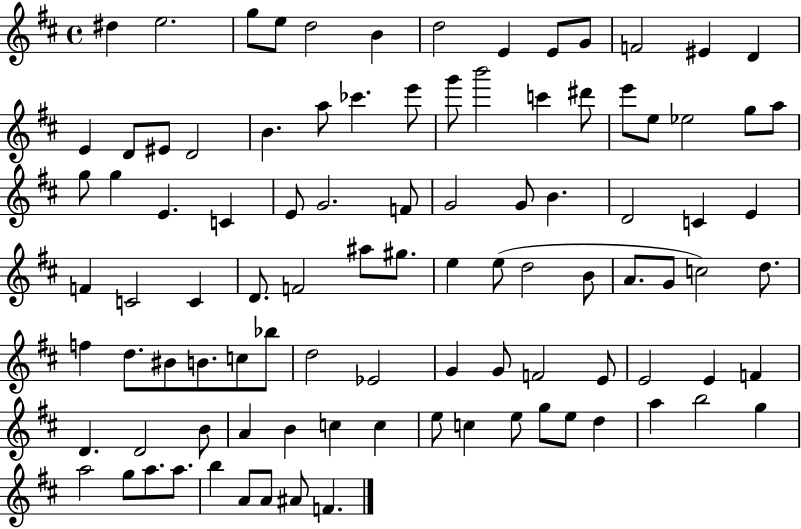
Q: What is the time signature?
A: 4/4